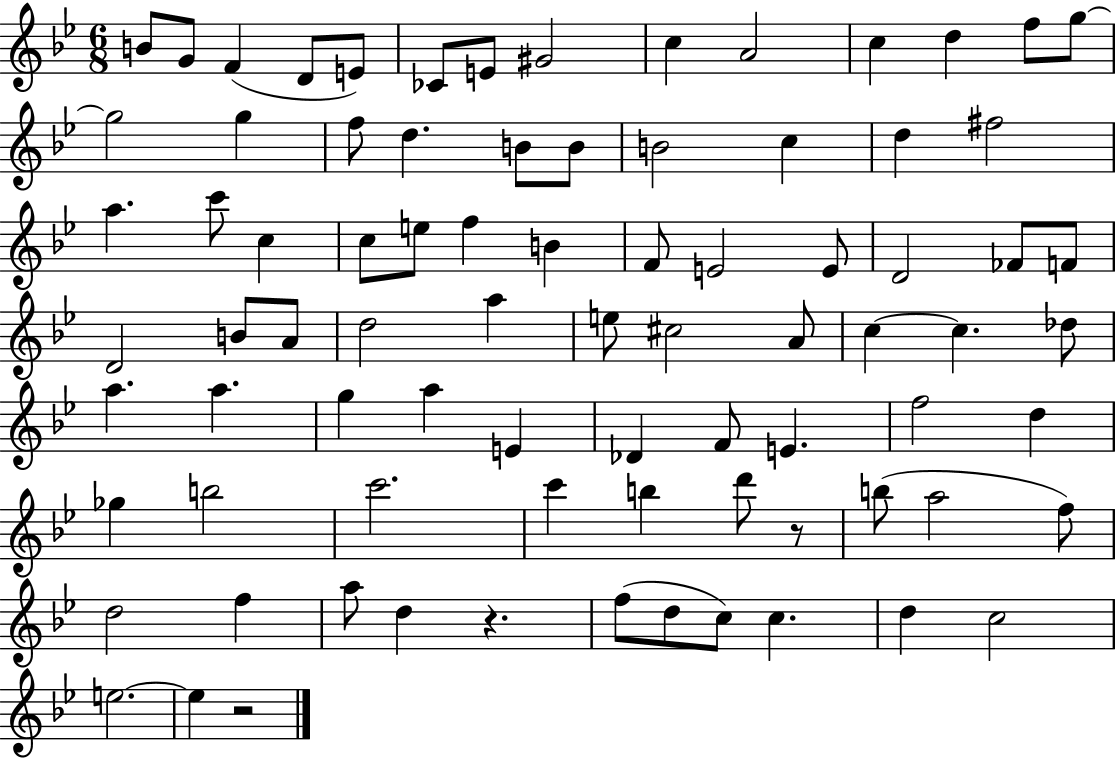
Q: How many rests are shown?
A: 3